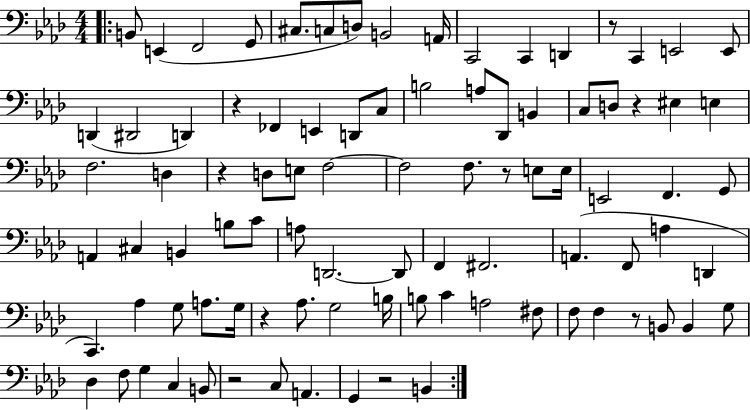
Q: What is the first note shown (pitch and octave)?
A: B2